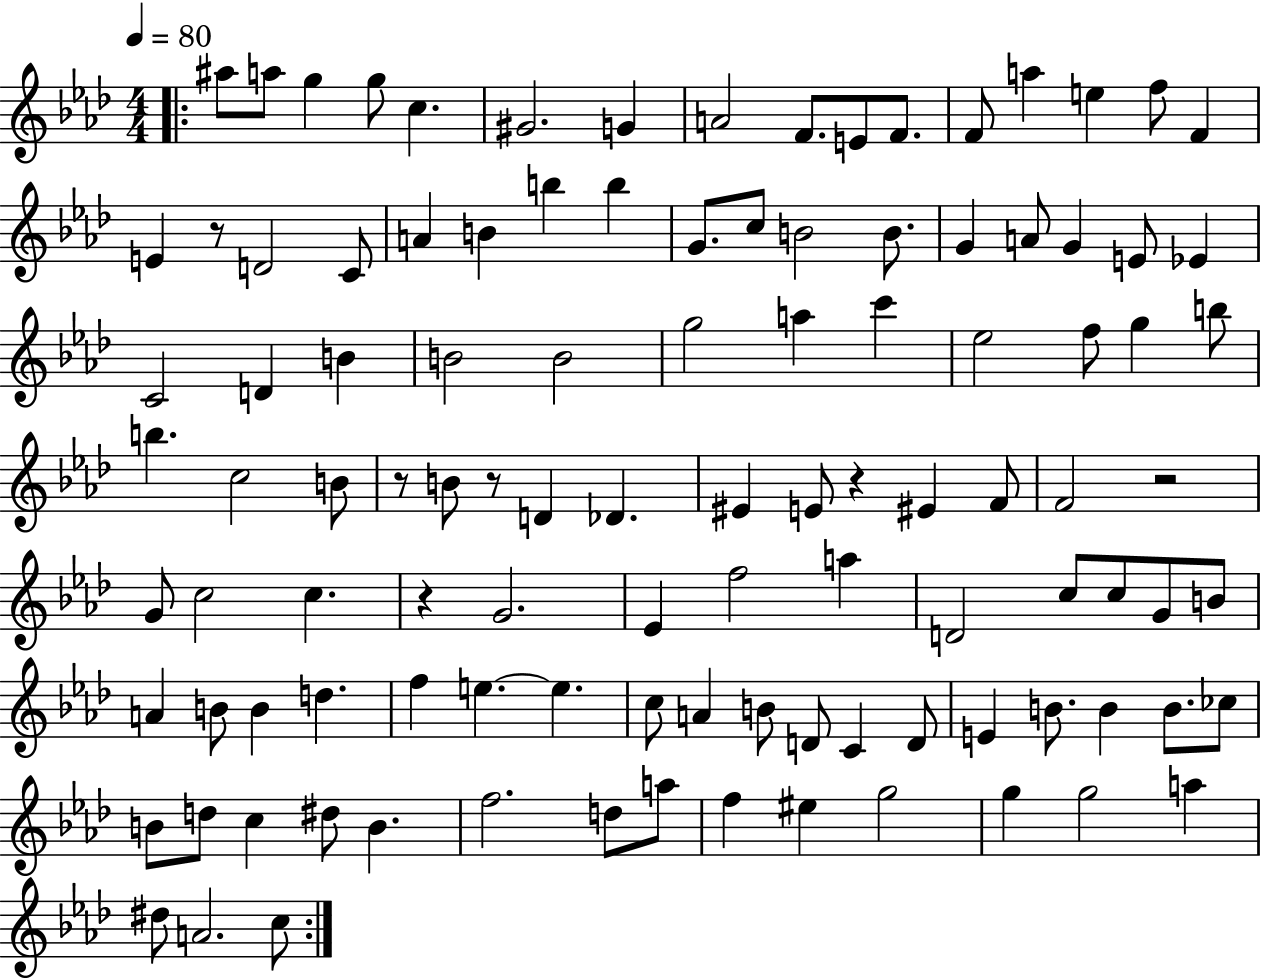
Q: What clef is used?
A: treble